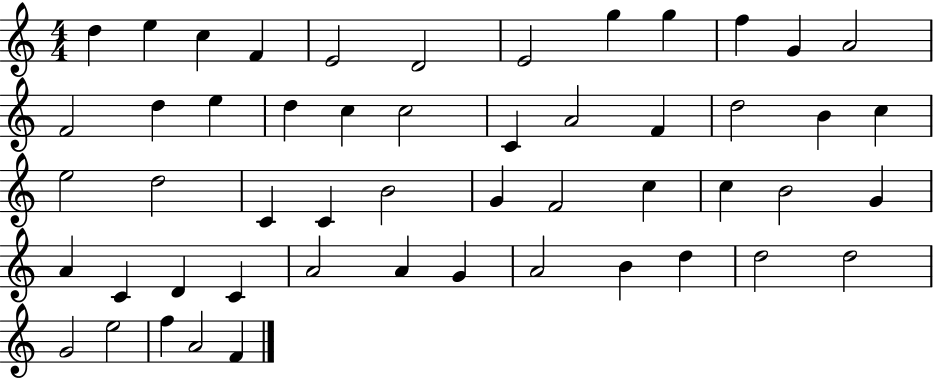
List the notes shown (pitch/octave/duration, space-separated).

D5/q E5/q C5/q F4/q E4/h D4/h E4/h G5/q G5/q F5/q G4/q A4/h F4/h D5/q E5/q D5/q C5/q C5/h C4/q A4/h F4/q D5/h B4/q C5/q E5/h D5/h C4/q C4/q B4/h G4/q F4/h C5/q C5/q B4/h G4/q A4/q C4/q D4/q C4/q A4/h A4/q G4/q A4/h B4/q D5/q D5/h D5/h G4/h E5/h F5/q A4/h F4/q